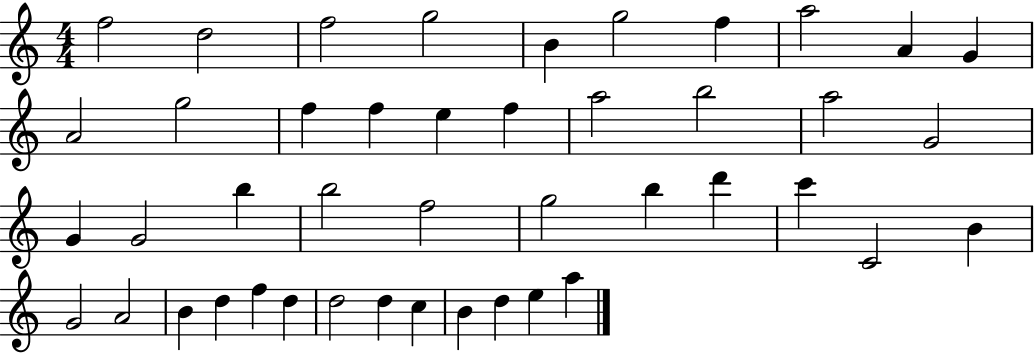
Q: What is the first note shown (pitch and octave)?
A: F5